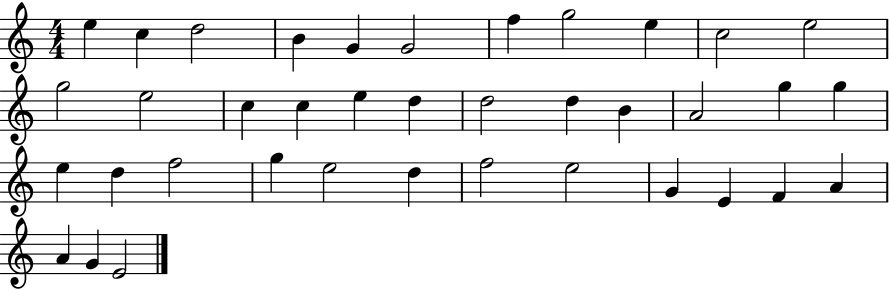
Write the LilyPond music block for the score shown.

{
  \clef treble
  \numericTimeSignature
  \time 4/4
  \key c \major
  e''4 c''4 d''2 | b'4 g'4 g'2 | f''4 g''2 e''4 | c''2 e''2 | \break g''2 e''2 | c''4 c''4 e''4 d''4 | d''2 d''4 b'4 | a'2 g''4 g''4 | \break e''4 d''4 f''2 | g''4 e''2 d''4 | f''2 e''2 | g'4 e'4 f'4 a'4 | \break a'4 g'4 e'2 | \bar "|."
}